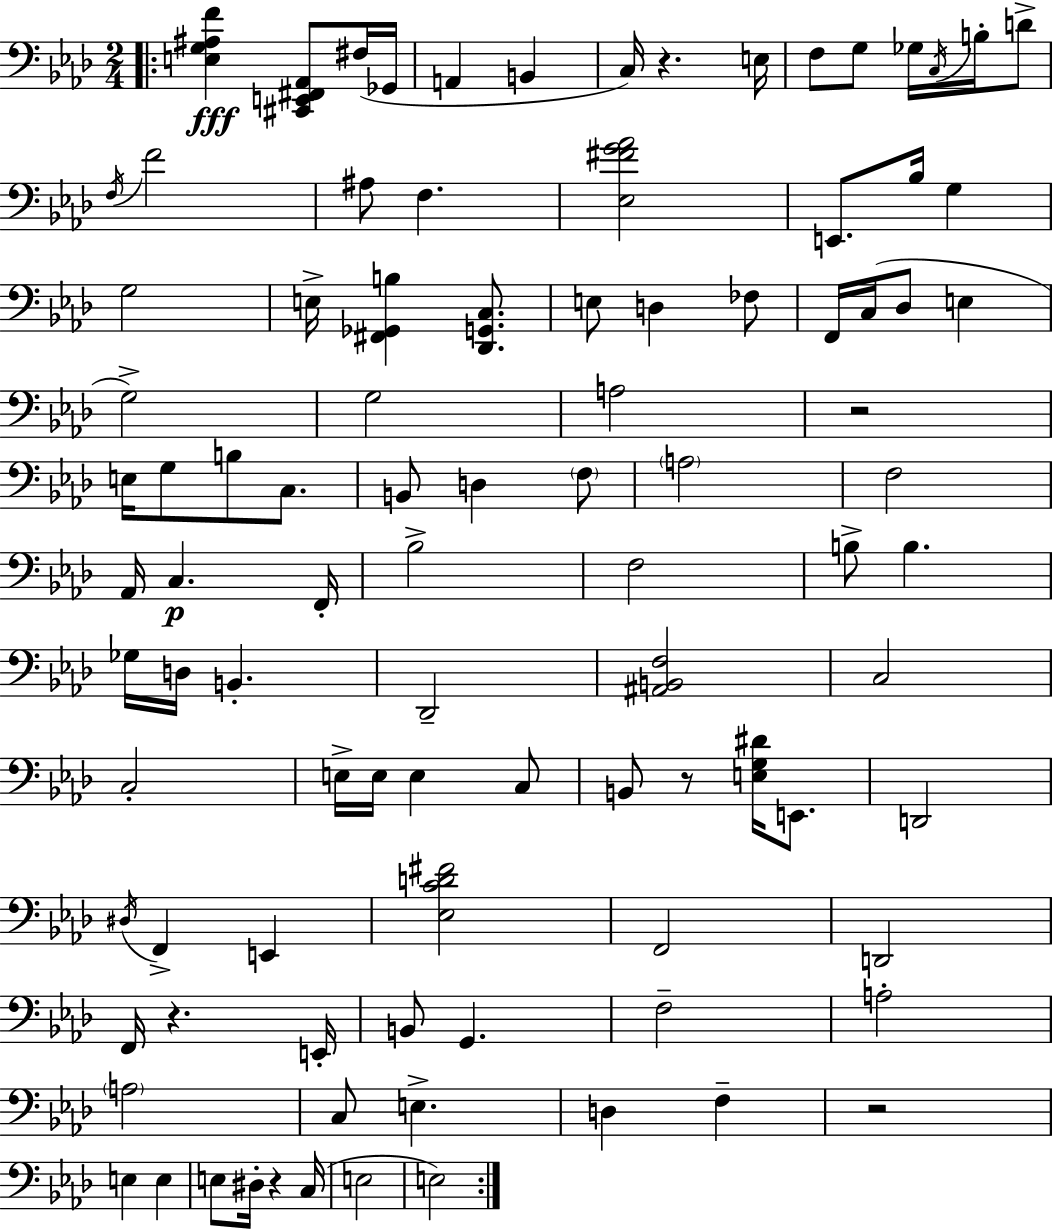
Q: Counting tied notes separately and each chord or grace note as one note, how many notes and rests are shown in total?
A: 97